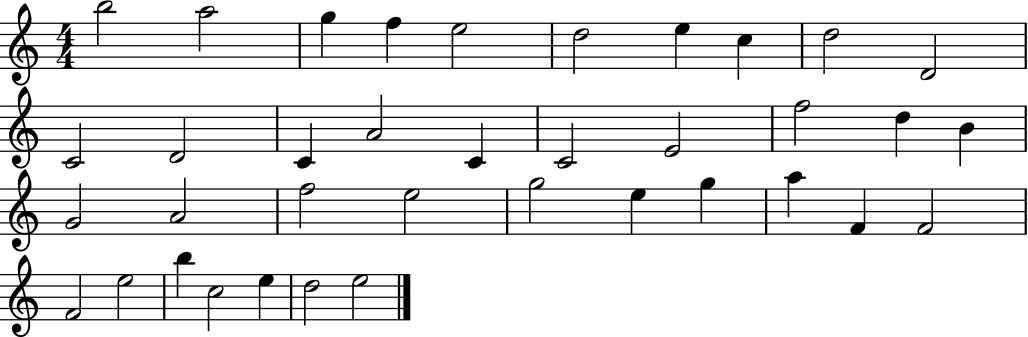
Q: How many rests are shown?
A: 0